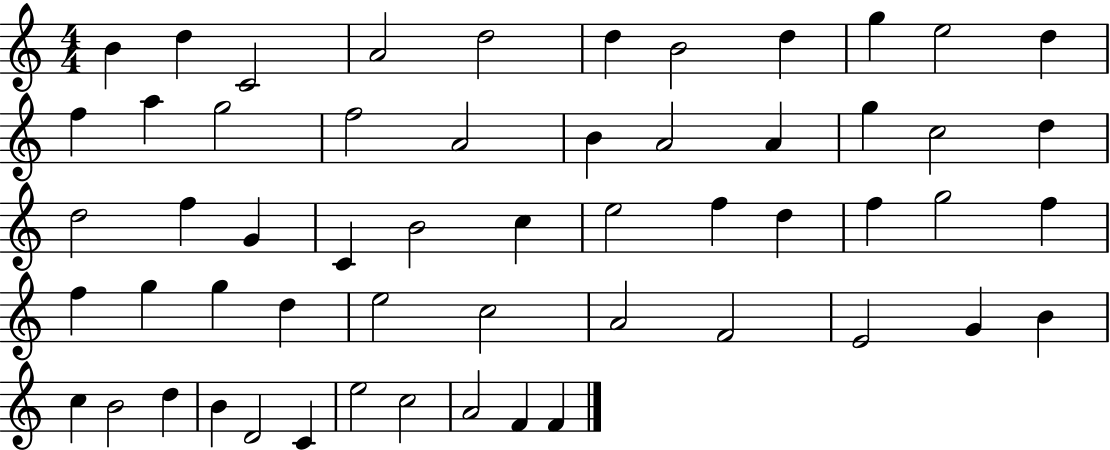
{
  \clef treble
  \numericTimeSignature
  \time 4/4
  \key c \major
  b'4 d''4 c'2 | a'2 d''2 | d''4 b'2 d''4 | g''4 e''2 d''4 | \break f''4 a''4 g''2 | f''2 a'2 | b'4 a'2 a'4 | g''4 c''2 d''4 | \break d''2 f''4 g'4 | c'4 b'2 c''4 | e''2 f''4 d''4 | f''4 g''2 f''4 | \break f''4 g''4 g''4 d''4 | e''2 c''2 | a'2 f'2 | e'2 g'4 b'4 | \break c''4 b'2 d''4 | b'4 d'2 c'4 | e''2 c''2 | a'2 f'4 f'4 | \break \bar "|."
}